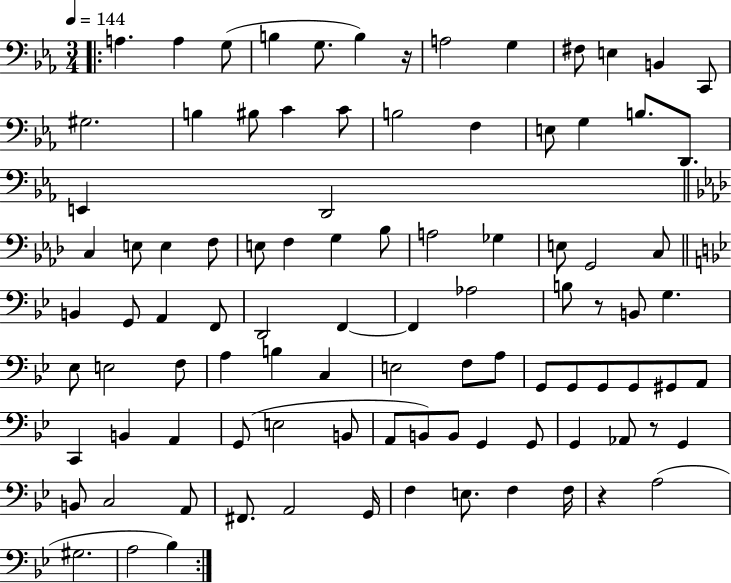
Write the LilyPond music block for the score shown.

{
  \clef bass
  \numericTimeSignature
  \time 3/4
  \key ees \major
  \tempo 4 = 144
  \repeat volta 2 { \bar ".|:" a4. a4 g8( | b4 g8. b4) r16 | a2 g4 | fis8 e4 b,4 c,8 | \break gis2. | b4 bis8 c'4 c'8 | b2 f4 | e8 g4 b8. d,8. | \break e,4 d,2 | \bar "||" \break \key aes \major c4 e8 e4 f8 | e8 f4 g4 bes8 | a2 ges4 | e8 g,2 c8 | \break \bar "||" \break \key bes \major b,4 g,8 a,4 f,8 | d,2 f,4~ | f,4 aes2 | b8 r8 b,8 g4. | \break ees8 e2 f8 | a4 b4 c4 | e2 f8 a8 | g,8 g,8 g,8 g,8 gis,8 a,8 | \break c,4 b,4 a,4 | g,8( e2 b,8 | a,8 b,8) b,8 g,4 g,8 | g,4 aes,8 r8 g,4 | \break b,8 c2 a,8 | fis,8. a,2 g,16 | f4 e8. f4 f16 | r4 a2( | \break gis2. | a2 bes4) | }
}